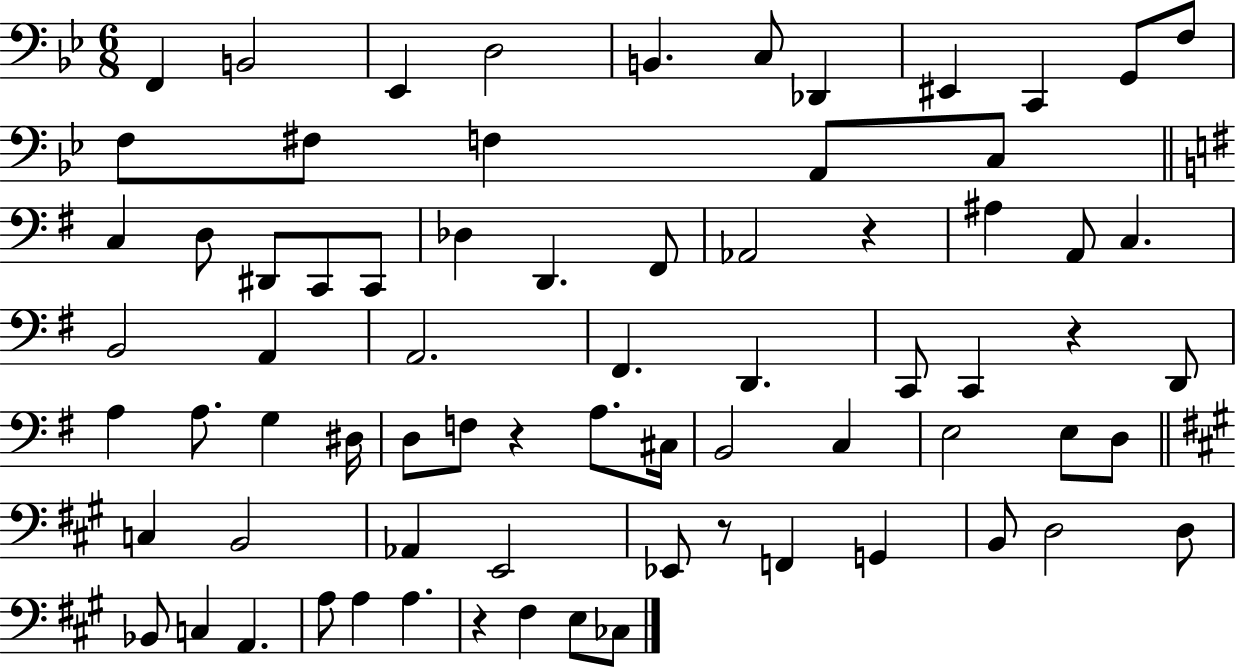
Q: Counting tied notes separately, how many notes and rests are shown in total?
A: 73